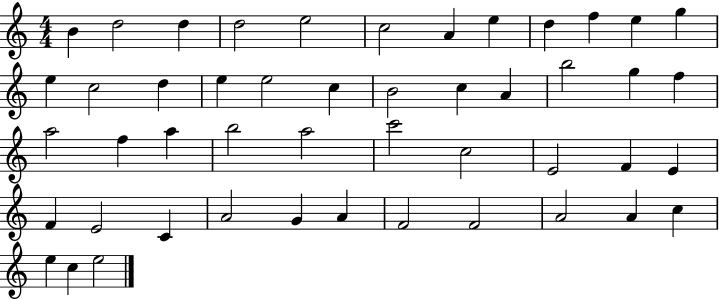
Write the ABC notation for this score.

X:1
T:
M:4/4
L:1/8
K:C
B2 d4 d2 | d4 e4 | c4 A2 e2 | d2 f2 e2 g2 |
e2 c4 d2 | e2 e4 c2 | B4 c2 A2 | b4 g2 f2 |
a4 f2 a2 | b4 a4 | c'4 c4 | E4 F2 E2 |
F2 E4 C2 | A4 G2 A2 | F4 F4 | A4 A2 c2 |
e2 c2 e4 |]